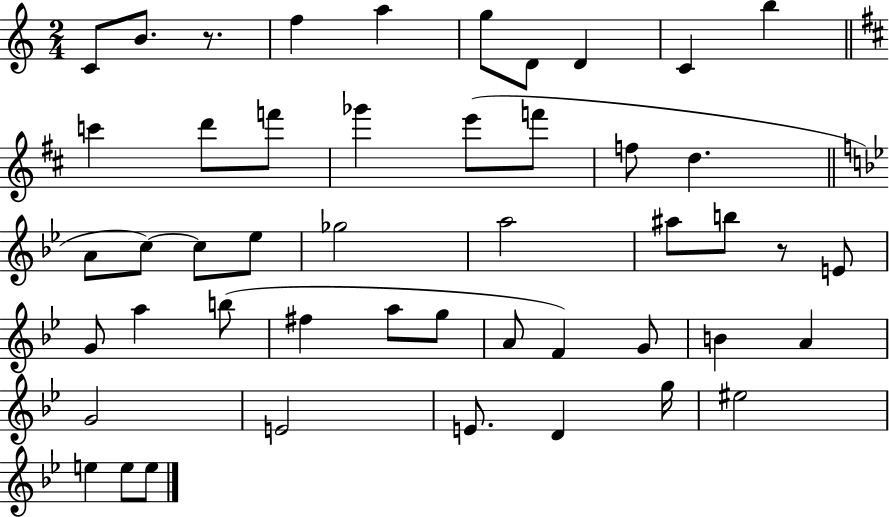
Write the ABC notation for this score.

X:1
T:
M:2/4
L:1/8
K:C
C B3/2 z3/2 | f2 a2 | g D D2 | C2 b2 ||
K:Bm
=c'2 d' =f' | _g'2 (e' =f' | =f d3 ||
K:Gm
A c-) c e | _g4 | a4 | ^a =b z =E |
G a2 (=b | ^f2 a g | A F2) G | =B2 A2 |
G4 | =E4 | =E3/2 D2 g/2 | ^e4 |
=e2 =e =e |]